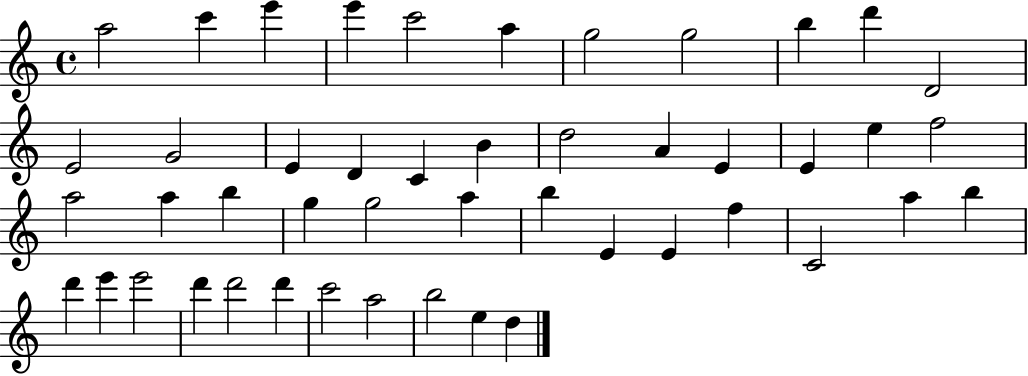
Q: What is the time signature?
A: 4/4